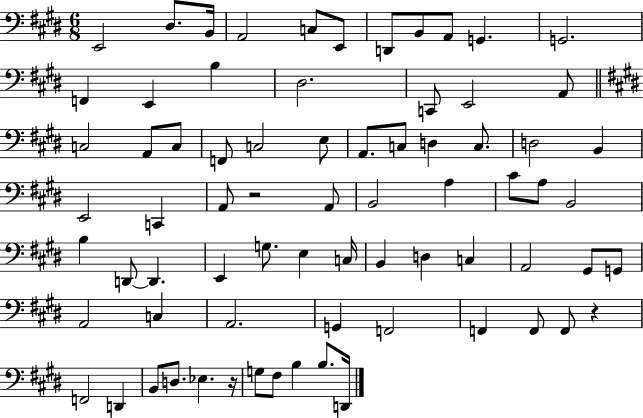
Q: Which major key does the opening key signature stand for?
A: E major